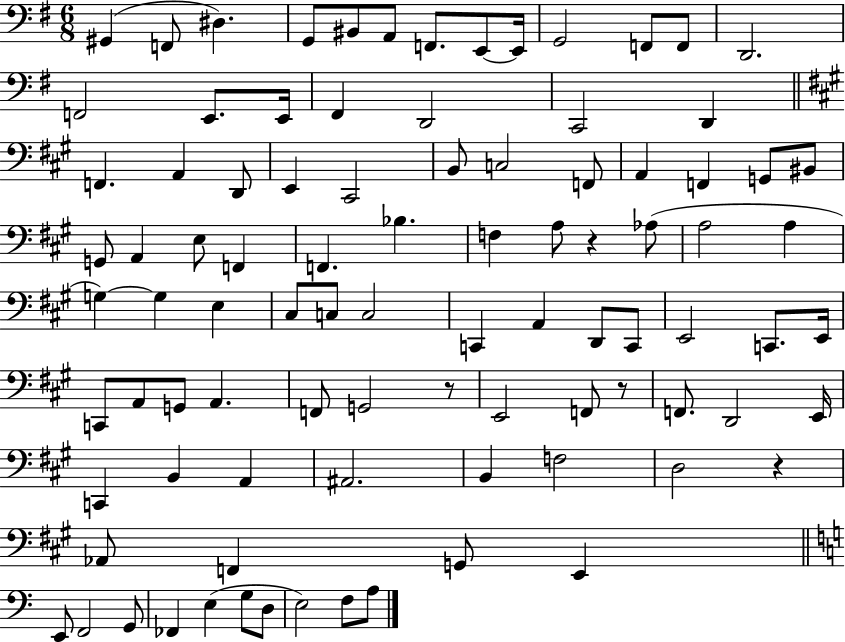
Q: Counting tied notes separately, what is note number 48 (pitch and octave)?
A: C3